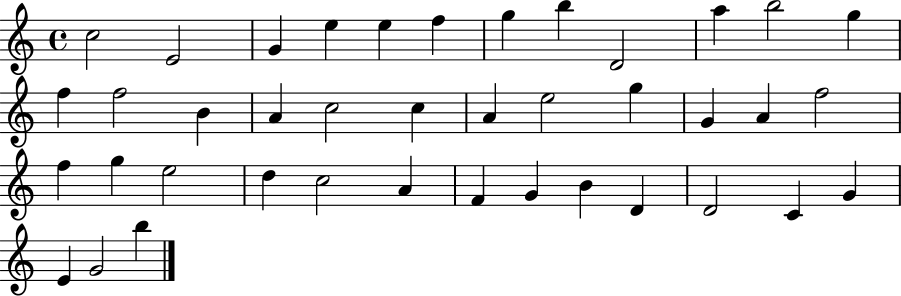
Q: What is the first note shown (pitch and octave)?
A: C5